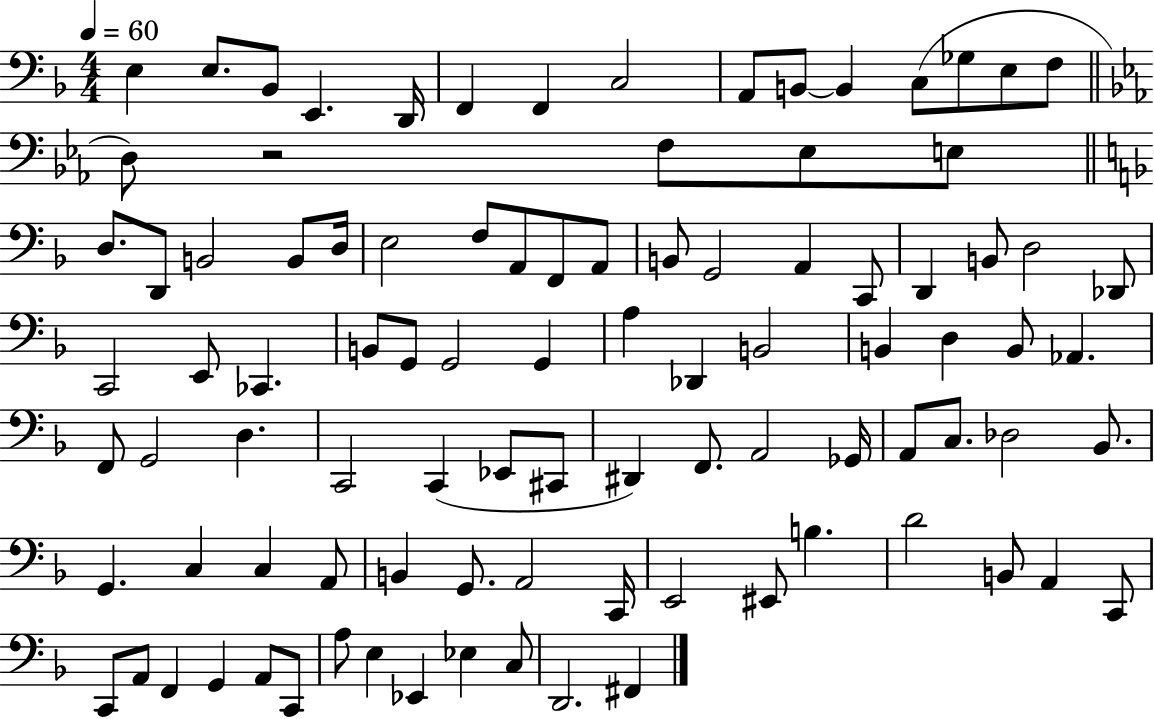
E3/q E3/e. Bb2/e E2/q. D2/s F2/q F2/q C3/h A2/e B2/e B2/q C3/e Gb3/e E3/e F3/e D3/e R/h F3/e Eb3/e E3/e D3/e. D2/e B2/h B2/e D3/s E3/h F3/e A2/e F2/e A2/e B2/e G2/h A2/q C2/e D2/q B2/e D3/h Db2/e C2/h E2/e Cb2/q. B2/e G2/e G2/h G2/q A3/q Db2/q B2/h B2/q D3/q B2/e Ab2/q. F2/e G2/h D3/q. C2/h C2/q Eb2/e C#2/e D#2/q F2/e. A2/h Gb2/s A2/e C3/e. Db3/h Bb2/e. G2/q. C3/q C3/q A2/e B2/q G2/e. A2/h C2/s E2/h E#2/e B3/q. D4/h B2/e A2/q C2/e C2/e A2/e F2/q G2/q A2/e C2/e A3/e E3/q Eb2/q Eb3/q C3/e D2/h. F#2/q